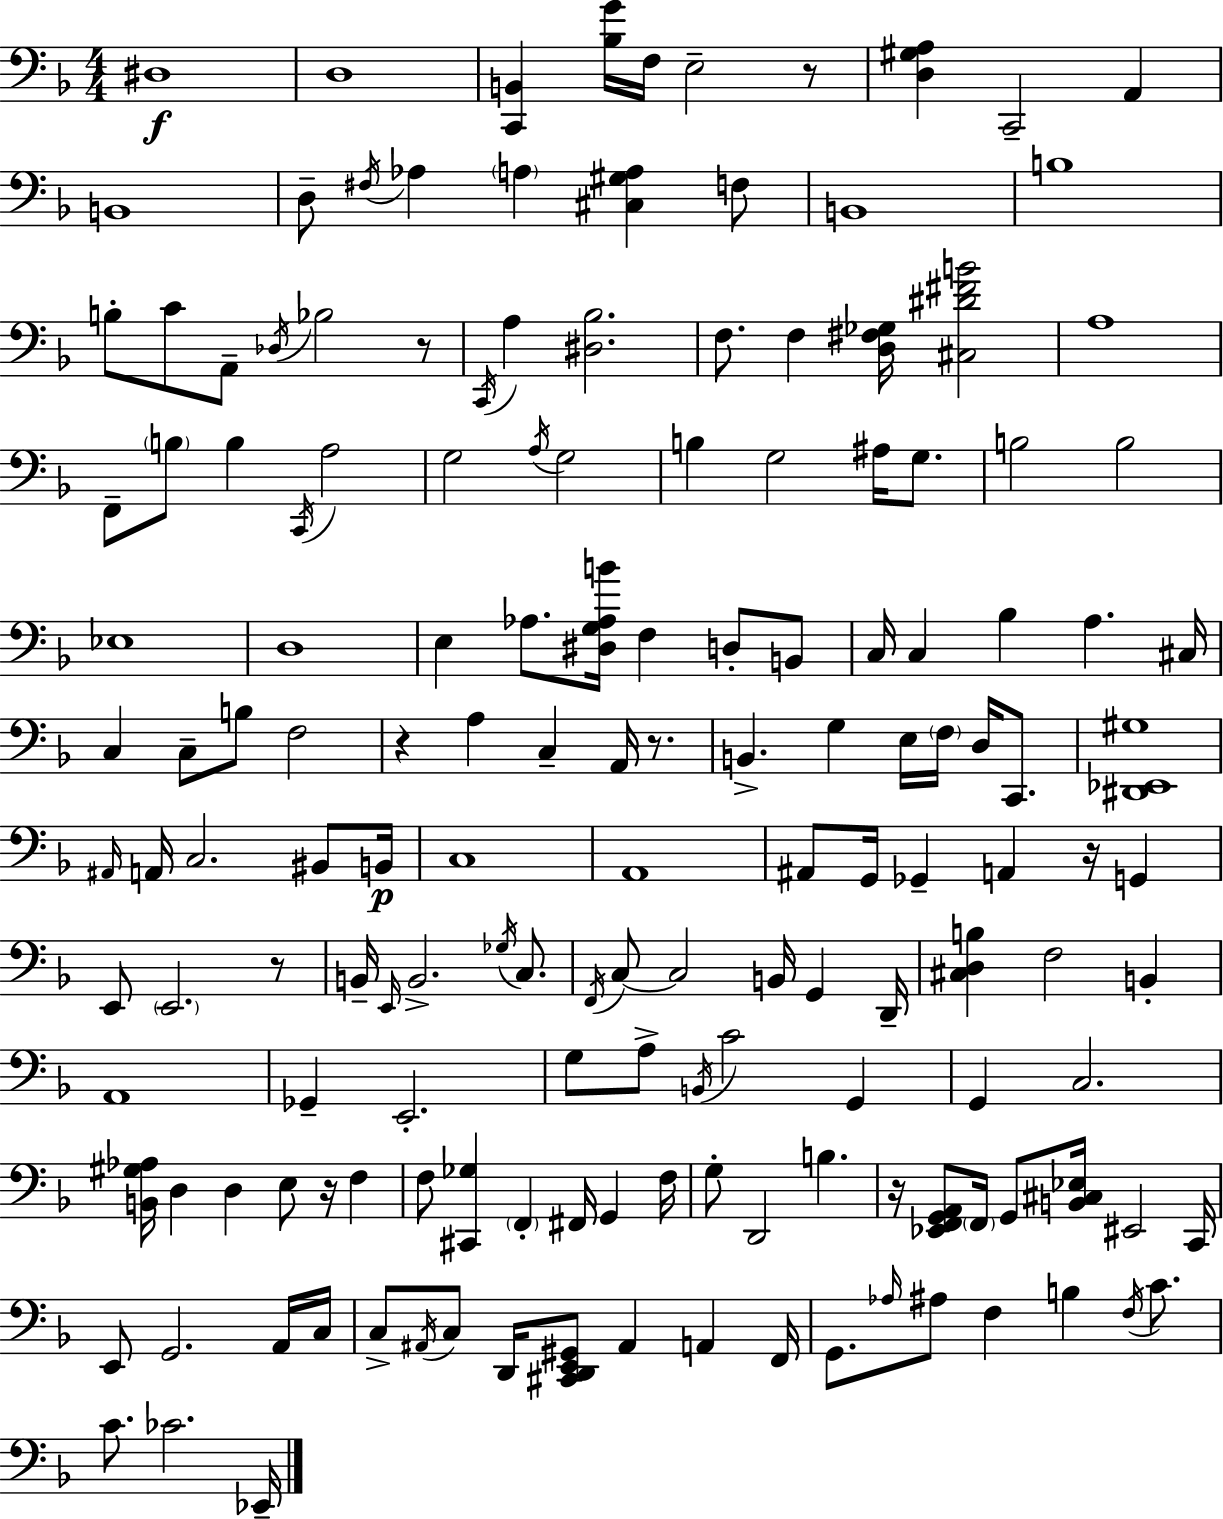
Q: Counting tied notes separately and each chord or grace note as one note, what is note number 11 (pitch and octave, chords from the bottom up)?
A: D3